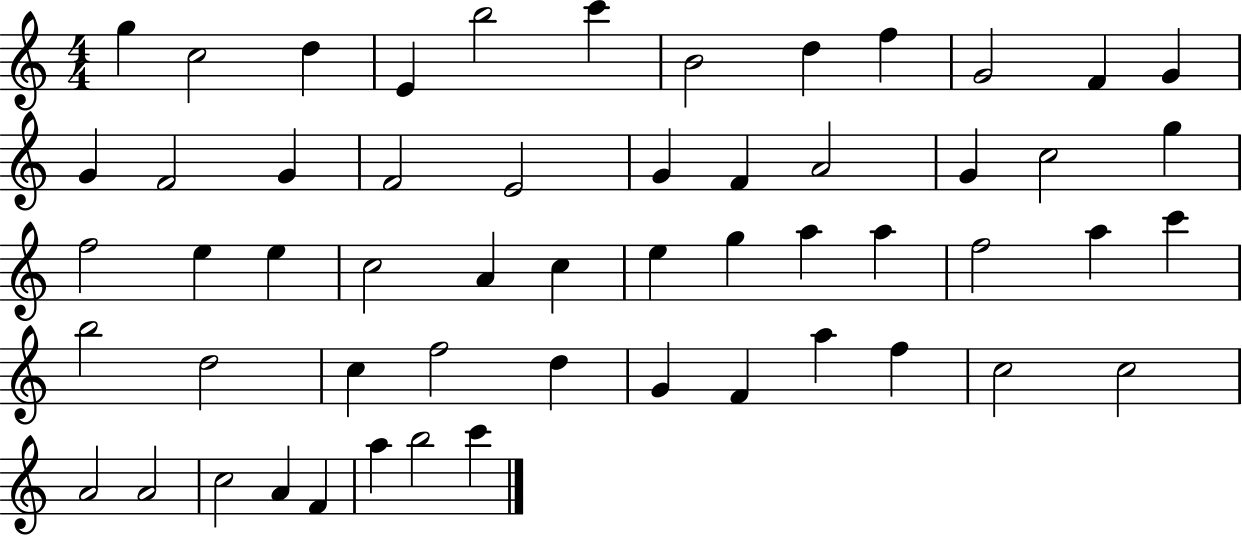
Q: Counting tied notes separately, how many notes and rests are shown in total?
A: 55